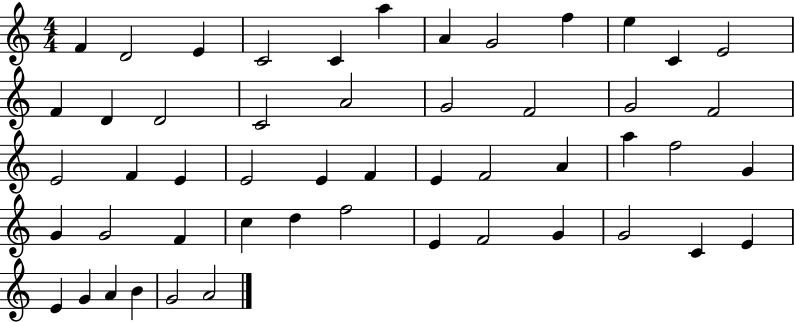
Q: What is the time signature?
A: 4/4